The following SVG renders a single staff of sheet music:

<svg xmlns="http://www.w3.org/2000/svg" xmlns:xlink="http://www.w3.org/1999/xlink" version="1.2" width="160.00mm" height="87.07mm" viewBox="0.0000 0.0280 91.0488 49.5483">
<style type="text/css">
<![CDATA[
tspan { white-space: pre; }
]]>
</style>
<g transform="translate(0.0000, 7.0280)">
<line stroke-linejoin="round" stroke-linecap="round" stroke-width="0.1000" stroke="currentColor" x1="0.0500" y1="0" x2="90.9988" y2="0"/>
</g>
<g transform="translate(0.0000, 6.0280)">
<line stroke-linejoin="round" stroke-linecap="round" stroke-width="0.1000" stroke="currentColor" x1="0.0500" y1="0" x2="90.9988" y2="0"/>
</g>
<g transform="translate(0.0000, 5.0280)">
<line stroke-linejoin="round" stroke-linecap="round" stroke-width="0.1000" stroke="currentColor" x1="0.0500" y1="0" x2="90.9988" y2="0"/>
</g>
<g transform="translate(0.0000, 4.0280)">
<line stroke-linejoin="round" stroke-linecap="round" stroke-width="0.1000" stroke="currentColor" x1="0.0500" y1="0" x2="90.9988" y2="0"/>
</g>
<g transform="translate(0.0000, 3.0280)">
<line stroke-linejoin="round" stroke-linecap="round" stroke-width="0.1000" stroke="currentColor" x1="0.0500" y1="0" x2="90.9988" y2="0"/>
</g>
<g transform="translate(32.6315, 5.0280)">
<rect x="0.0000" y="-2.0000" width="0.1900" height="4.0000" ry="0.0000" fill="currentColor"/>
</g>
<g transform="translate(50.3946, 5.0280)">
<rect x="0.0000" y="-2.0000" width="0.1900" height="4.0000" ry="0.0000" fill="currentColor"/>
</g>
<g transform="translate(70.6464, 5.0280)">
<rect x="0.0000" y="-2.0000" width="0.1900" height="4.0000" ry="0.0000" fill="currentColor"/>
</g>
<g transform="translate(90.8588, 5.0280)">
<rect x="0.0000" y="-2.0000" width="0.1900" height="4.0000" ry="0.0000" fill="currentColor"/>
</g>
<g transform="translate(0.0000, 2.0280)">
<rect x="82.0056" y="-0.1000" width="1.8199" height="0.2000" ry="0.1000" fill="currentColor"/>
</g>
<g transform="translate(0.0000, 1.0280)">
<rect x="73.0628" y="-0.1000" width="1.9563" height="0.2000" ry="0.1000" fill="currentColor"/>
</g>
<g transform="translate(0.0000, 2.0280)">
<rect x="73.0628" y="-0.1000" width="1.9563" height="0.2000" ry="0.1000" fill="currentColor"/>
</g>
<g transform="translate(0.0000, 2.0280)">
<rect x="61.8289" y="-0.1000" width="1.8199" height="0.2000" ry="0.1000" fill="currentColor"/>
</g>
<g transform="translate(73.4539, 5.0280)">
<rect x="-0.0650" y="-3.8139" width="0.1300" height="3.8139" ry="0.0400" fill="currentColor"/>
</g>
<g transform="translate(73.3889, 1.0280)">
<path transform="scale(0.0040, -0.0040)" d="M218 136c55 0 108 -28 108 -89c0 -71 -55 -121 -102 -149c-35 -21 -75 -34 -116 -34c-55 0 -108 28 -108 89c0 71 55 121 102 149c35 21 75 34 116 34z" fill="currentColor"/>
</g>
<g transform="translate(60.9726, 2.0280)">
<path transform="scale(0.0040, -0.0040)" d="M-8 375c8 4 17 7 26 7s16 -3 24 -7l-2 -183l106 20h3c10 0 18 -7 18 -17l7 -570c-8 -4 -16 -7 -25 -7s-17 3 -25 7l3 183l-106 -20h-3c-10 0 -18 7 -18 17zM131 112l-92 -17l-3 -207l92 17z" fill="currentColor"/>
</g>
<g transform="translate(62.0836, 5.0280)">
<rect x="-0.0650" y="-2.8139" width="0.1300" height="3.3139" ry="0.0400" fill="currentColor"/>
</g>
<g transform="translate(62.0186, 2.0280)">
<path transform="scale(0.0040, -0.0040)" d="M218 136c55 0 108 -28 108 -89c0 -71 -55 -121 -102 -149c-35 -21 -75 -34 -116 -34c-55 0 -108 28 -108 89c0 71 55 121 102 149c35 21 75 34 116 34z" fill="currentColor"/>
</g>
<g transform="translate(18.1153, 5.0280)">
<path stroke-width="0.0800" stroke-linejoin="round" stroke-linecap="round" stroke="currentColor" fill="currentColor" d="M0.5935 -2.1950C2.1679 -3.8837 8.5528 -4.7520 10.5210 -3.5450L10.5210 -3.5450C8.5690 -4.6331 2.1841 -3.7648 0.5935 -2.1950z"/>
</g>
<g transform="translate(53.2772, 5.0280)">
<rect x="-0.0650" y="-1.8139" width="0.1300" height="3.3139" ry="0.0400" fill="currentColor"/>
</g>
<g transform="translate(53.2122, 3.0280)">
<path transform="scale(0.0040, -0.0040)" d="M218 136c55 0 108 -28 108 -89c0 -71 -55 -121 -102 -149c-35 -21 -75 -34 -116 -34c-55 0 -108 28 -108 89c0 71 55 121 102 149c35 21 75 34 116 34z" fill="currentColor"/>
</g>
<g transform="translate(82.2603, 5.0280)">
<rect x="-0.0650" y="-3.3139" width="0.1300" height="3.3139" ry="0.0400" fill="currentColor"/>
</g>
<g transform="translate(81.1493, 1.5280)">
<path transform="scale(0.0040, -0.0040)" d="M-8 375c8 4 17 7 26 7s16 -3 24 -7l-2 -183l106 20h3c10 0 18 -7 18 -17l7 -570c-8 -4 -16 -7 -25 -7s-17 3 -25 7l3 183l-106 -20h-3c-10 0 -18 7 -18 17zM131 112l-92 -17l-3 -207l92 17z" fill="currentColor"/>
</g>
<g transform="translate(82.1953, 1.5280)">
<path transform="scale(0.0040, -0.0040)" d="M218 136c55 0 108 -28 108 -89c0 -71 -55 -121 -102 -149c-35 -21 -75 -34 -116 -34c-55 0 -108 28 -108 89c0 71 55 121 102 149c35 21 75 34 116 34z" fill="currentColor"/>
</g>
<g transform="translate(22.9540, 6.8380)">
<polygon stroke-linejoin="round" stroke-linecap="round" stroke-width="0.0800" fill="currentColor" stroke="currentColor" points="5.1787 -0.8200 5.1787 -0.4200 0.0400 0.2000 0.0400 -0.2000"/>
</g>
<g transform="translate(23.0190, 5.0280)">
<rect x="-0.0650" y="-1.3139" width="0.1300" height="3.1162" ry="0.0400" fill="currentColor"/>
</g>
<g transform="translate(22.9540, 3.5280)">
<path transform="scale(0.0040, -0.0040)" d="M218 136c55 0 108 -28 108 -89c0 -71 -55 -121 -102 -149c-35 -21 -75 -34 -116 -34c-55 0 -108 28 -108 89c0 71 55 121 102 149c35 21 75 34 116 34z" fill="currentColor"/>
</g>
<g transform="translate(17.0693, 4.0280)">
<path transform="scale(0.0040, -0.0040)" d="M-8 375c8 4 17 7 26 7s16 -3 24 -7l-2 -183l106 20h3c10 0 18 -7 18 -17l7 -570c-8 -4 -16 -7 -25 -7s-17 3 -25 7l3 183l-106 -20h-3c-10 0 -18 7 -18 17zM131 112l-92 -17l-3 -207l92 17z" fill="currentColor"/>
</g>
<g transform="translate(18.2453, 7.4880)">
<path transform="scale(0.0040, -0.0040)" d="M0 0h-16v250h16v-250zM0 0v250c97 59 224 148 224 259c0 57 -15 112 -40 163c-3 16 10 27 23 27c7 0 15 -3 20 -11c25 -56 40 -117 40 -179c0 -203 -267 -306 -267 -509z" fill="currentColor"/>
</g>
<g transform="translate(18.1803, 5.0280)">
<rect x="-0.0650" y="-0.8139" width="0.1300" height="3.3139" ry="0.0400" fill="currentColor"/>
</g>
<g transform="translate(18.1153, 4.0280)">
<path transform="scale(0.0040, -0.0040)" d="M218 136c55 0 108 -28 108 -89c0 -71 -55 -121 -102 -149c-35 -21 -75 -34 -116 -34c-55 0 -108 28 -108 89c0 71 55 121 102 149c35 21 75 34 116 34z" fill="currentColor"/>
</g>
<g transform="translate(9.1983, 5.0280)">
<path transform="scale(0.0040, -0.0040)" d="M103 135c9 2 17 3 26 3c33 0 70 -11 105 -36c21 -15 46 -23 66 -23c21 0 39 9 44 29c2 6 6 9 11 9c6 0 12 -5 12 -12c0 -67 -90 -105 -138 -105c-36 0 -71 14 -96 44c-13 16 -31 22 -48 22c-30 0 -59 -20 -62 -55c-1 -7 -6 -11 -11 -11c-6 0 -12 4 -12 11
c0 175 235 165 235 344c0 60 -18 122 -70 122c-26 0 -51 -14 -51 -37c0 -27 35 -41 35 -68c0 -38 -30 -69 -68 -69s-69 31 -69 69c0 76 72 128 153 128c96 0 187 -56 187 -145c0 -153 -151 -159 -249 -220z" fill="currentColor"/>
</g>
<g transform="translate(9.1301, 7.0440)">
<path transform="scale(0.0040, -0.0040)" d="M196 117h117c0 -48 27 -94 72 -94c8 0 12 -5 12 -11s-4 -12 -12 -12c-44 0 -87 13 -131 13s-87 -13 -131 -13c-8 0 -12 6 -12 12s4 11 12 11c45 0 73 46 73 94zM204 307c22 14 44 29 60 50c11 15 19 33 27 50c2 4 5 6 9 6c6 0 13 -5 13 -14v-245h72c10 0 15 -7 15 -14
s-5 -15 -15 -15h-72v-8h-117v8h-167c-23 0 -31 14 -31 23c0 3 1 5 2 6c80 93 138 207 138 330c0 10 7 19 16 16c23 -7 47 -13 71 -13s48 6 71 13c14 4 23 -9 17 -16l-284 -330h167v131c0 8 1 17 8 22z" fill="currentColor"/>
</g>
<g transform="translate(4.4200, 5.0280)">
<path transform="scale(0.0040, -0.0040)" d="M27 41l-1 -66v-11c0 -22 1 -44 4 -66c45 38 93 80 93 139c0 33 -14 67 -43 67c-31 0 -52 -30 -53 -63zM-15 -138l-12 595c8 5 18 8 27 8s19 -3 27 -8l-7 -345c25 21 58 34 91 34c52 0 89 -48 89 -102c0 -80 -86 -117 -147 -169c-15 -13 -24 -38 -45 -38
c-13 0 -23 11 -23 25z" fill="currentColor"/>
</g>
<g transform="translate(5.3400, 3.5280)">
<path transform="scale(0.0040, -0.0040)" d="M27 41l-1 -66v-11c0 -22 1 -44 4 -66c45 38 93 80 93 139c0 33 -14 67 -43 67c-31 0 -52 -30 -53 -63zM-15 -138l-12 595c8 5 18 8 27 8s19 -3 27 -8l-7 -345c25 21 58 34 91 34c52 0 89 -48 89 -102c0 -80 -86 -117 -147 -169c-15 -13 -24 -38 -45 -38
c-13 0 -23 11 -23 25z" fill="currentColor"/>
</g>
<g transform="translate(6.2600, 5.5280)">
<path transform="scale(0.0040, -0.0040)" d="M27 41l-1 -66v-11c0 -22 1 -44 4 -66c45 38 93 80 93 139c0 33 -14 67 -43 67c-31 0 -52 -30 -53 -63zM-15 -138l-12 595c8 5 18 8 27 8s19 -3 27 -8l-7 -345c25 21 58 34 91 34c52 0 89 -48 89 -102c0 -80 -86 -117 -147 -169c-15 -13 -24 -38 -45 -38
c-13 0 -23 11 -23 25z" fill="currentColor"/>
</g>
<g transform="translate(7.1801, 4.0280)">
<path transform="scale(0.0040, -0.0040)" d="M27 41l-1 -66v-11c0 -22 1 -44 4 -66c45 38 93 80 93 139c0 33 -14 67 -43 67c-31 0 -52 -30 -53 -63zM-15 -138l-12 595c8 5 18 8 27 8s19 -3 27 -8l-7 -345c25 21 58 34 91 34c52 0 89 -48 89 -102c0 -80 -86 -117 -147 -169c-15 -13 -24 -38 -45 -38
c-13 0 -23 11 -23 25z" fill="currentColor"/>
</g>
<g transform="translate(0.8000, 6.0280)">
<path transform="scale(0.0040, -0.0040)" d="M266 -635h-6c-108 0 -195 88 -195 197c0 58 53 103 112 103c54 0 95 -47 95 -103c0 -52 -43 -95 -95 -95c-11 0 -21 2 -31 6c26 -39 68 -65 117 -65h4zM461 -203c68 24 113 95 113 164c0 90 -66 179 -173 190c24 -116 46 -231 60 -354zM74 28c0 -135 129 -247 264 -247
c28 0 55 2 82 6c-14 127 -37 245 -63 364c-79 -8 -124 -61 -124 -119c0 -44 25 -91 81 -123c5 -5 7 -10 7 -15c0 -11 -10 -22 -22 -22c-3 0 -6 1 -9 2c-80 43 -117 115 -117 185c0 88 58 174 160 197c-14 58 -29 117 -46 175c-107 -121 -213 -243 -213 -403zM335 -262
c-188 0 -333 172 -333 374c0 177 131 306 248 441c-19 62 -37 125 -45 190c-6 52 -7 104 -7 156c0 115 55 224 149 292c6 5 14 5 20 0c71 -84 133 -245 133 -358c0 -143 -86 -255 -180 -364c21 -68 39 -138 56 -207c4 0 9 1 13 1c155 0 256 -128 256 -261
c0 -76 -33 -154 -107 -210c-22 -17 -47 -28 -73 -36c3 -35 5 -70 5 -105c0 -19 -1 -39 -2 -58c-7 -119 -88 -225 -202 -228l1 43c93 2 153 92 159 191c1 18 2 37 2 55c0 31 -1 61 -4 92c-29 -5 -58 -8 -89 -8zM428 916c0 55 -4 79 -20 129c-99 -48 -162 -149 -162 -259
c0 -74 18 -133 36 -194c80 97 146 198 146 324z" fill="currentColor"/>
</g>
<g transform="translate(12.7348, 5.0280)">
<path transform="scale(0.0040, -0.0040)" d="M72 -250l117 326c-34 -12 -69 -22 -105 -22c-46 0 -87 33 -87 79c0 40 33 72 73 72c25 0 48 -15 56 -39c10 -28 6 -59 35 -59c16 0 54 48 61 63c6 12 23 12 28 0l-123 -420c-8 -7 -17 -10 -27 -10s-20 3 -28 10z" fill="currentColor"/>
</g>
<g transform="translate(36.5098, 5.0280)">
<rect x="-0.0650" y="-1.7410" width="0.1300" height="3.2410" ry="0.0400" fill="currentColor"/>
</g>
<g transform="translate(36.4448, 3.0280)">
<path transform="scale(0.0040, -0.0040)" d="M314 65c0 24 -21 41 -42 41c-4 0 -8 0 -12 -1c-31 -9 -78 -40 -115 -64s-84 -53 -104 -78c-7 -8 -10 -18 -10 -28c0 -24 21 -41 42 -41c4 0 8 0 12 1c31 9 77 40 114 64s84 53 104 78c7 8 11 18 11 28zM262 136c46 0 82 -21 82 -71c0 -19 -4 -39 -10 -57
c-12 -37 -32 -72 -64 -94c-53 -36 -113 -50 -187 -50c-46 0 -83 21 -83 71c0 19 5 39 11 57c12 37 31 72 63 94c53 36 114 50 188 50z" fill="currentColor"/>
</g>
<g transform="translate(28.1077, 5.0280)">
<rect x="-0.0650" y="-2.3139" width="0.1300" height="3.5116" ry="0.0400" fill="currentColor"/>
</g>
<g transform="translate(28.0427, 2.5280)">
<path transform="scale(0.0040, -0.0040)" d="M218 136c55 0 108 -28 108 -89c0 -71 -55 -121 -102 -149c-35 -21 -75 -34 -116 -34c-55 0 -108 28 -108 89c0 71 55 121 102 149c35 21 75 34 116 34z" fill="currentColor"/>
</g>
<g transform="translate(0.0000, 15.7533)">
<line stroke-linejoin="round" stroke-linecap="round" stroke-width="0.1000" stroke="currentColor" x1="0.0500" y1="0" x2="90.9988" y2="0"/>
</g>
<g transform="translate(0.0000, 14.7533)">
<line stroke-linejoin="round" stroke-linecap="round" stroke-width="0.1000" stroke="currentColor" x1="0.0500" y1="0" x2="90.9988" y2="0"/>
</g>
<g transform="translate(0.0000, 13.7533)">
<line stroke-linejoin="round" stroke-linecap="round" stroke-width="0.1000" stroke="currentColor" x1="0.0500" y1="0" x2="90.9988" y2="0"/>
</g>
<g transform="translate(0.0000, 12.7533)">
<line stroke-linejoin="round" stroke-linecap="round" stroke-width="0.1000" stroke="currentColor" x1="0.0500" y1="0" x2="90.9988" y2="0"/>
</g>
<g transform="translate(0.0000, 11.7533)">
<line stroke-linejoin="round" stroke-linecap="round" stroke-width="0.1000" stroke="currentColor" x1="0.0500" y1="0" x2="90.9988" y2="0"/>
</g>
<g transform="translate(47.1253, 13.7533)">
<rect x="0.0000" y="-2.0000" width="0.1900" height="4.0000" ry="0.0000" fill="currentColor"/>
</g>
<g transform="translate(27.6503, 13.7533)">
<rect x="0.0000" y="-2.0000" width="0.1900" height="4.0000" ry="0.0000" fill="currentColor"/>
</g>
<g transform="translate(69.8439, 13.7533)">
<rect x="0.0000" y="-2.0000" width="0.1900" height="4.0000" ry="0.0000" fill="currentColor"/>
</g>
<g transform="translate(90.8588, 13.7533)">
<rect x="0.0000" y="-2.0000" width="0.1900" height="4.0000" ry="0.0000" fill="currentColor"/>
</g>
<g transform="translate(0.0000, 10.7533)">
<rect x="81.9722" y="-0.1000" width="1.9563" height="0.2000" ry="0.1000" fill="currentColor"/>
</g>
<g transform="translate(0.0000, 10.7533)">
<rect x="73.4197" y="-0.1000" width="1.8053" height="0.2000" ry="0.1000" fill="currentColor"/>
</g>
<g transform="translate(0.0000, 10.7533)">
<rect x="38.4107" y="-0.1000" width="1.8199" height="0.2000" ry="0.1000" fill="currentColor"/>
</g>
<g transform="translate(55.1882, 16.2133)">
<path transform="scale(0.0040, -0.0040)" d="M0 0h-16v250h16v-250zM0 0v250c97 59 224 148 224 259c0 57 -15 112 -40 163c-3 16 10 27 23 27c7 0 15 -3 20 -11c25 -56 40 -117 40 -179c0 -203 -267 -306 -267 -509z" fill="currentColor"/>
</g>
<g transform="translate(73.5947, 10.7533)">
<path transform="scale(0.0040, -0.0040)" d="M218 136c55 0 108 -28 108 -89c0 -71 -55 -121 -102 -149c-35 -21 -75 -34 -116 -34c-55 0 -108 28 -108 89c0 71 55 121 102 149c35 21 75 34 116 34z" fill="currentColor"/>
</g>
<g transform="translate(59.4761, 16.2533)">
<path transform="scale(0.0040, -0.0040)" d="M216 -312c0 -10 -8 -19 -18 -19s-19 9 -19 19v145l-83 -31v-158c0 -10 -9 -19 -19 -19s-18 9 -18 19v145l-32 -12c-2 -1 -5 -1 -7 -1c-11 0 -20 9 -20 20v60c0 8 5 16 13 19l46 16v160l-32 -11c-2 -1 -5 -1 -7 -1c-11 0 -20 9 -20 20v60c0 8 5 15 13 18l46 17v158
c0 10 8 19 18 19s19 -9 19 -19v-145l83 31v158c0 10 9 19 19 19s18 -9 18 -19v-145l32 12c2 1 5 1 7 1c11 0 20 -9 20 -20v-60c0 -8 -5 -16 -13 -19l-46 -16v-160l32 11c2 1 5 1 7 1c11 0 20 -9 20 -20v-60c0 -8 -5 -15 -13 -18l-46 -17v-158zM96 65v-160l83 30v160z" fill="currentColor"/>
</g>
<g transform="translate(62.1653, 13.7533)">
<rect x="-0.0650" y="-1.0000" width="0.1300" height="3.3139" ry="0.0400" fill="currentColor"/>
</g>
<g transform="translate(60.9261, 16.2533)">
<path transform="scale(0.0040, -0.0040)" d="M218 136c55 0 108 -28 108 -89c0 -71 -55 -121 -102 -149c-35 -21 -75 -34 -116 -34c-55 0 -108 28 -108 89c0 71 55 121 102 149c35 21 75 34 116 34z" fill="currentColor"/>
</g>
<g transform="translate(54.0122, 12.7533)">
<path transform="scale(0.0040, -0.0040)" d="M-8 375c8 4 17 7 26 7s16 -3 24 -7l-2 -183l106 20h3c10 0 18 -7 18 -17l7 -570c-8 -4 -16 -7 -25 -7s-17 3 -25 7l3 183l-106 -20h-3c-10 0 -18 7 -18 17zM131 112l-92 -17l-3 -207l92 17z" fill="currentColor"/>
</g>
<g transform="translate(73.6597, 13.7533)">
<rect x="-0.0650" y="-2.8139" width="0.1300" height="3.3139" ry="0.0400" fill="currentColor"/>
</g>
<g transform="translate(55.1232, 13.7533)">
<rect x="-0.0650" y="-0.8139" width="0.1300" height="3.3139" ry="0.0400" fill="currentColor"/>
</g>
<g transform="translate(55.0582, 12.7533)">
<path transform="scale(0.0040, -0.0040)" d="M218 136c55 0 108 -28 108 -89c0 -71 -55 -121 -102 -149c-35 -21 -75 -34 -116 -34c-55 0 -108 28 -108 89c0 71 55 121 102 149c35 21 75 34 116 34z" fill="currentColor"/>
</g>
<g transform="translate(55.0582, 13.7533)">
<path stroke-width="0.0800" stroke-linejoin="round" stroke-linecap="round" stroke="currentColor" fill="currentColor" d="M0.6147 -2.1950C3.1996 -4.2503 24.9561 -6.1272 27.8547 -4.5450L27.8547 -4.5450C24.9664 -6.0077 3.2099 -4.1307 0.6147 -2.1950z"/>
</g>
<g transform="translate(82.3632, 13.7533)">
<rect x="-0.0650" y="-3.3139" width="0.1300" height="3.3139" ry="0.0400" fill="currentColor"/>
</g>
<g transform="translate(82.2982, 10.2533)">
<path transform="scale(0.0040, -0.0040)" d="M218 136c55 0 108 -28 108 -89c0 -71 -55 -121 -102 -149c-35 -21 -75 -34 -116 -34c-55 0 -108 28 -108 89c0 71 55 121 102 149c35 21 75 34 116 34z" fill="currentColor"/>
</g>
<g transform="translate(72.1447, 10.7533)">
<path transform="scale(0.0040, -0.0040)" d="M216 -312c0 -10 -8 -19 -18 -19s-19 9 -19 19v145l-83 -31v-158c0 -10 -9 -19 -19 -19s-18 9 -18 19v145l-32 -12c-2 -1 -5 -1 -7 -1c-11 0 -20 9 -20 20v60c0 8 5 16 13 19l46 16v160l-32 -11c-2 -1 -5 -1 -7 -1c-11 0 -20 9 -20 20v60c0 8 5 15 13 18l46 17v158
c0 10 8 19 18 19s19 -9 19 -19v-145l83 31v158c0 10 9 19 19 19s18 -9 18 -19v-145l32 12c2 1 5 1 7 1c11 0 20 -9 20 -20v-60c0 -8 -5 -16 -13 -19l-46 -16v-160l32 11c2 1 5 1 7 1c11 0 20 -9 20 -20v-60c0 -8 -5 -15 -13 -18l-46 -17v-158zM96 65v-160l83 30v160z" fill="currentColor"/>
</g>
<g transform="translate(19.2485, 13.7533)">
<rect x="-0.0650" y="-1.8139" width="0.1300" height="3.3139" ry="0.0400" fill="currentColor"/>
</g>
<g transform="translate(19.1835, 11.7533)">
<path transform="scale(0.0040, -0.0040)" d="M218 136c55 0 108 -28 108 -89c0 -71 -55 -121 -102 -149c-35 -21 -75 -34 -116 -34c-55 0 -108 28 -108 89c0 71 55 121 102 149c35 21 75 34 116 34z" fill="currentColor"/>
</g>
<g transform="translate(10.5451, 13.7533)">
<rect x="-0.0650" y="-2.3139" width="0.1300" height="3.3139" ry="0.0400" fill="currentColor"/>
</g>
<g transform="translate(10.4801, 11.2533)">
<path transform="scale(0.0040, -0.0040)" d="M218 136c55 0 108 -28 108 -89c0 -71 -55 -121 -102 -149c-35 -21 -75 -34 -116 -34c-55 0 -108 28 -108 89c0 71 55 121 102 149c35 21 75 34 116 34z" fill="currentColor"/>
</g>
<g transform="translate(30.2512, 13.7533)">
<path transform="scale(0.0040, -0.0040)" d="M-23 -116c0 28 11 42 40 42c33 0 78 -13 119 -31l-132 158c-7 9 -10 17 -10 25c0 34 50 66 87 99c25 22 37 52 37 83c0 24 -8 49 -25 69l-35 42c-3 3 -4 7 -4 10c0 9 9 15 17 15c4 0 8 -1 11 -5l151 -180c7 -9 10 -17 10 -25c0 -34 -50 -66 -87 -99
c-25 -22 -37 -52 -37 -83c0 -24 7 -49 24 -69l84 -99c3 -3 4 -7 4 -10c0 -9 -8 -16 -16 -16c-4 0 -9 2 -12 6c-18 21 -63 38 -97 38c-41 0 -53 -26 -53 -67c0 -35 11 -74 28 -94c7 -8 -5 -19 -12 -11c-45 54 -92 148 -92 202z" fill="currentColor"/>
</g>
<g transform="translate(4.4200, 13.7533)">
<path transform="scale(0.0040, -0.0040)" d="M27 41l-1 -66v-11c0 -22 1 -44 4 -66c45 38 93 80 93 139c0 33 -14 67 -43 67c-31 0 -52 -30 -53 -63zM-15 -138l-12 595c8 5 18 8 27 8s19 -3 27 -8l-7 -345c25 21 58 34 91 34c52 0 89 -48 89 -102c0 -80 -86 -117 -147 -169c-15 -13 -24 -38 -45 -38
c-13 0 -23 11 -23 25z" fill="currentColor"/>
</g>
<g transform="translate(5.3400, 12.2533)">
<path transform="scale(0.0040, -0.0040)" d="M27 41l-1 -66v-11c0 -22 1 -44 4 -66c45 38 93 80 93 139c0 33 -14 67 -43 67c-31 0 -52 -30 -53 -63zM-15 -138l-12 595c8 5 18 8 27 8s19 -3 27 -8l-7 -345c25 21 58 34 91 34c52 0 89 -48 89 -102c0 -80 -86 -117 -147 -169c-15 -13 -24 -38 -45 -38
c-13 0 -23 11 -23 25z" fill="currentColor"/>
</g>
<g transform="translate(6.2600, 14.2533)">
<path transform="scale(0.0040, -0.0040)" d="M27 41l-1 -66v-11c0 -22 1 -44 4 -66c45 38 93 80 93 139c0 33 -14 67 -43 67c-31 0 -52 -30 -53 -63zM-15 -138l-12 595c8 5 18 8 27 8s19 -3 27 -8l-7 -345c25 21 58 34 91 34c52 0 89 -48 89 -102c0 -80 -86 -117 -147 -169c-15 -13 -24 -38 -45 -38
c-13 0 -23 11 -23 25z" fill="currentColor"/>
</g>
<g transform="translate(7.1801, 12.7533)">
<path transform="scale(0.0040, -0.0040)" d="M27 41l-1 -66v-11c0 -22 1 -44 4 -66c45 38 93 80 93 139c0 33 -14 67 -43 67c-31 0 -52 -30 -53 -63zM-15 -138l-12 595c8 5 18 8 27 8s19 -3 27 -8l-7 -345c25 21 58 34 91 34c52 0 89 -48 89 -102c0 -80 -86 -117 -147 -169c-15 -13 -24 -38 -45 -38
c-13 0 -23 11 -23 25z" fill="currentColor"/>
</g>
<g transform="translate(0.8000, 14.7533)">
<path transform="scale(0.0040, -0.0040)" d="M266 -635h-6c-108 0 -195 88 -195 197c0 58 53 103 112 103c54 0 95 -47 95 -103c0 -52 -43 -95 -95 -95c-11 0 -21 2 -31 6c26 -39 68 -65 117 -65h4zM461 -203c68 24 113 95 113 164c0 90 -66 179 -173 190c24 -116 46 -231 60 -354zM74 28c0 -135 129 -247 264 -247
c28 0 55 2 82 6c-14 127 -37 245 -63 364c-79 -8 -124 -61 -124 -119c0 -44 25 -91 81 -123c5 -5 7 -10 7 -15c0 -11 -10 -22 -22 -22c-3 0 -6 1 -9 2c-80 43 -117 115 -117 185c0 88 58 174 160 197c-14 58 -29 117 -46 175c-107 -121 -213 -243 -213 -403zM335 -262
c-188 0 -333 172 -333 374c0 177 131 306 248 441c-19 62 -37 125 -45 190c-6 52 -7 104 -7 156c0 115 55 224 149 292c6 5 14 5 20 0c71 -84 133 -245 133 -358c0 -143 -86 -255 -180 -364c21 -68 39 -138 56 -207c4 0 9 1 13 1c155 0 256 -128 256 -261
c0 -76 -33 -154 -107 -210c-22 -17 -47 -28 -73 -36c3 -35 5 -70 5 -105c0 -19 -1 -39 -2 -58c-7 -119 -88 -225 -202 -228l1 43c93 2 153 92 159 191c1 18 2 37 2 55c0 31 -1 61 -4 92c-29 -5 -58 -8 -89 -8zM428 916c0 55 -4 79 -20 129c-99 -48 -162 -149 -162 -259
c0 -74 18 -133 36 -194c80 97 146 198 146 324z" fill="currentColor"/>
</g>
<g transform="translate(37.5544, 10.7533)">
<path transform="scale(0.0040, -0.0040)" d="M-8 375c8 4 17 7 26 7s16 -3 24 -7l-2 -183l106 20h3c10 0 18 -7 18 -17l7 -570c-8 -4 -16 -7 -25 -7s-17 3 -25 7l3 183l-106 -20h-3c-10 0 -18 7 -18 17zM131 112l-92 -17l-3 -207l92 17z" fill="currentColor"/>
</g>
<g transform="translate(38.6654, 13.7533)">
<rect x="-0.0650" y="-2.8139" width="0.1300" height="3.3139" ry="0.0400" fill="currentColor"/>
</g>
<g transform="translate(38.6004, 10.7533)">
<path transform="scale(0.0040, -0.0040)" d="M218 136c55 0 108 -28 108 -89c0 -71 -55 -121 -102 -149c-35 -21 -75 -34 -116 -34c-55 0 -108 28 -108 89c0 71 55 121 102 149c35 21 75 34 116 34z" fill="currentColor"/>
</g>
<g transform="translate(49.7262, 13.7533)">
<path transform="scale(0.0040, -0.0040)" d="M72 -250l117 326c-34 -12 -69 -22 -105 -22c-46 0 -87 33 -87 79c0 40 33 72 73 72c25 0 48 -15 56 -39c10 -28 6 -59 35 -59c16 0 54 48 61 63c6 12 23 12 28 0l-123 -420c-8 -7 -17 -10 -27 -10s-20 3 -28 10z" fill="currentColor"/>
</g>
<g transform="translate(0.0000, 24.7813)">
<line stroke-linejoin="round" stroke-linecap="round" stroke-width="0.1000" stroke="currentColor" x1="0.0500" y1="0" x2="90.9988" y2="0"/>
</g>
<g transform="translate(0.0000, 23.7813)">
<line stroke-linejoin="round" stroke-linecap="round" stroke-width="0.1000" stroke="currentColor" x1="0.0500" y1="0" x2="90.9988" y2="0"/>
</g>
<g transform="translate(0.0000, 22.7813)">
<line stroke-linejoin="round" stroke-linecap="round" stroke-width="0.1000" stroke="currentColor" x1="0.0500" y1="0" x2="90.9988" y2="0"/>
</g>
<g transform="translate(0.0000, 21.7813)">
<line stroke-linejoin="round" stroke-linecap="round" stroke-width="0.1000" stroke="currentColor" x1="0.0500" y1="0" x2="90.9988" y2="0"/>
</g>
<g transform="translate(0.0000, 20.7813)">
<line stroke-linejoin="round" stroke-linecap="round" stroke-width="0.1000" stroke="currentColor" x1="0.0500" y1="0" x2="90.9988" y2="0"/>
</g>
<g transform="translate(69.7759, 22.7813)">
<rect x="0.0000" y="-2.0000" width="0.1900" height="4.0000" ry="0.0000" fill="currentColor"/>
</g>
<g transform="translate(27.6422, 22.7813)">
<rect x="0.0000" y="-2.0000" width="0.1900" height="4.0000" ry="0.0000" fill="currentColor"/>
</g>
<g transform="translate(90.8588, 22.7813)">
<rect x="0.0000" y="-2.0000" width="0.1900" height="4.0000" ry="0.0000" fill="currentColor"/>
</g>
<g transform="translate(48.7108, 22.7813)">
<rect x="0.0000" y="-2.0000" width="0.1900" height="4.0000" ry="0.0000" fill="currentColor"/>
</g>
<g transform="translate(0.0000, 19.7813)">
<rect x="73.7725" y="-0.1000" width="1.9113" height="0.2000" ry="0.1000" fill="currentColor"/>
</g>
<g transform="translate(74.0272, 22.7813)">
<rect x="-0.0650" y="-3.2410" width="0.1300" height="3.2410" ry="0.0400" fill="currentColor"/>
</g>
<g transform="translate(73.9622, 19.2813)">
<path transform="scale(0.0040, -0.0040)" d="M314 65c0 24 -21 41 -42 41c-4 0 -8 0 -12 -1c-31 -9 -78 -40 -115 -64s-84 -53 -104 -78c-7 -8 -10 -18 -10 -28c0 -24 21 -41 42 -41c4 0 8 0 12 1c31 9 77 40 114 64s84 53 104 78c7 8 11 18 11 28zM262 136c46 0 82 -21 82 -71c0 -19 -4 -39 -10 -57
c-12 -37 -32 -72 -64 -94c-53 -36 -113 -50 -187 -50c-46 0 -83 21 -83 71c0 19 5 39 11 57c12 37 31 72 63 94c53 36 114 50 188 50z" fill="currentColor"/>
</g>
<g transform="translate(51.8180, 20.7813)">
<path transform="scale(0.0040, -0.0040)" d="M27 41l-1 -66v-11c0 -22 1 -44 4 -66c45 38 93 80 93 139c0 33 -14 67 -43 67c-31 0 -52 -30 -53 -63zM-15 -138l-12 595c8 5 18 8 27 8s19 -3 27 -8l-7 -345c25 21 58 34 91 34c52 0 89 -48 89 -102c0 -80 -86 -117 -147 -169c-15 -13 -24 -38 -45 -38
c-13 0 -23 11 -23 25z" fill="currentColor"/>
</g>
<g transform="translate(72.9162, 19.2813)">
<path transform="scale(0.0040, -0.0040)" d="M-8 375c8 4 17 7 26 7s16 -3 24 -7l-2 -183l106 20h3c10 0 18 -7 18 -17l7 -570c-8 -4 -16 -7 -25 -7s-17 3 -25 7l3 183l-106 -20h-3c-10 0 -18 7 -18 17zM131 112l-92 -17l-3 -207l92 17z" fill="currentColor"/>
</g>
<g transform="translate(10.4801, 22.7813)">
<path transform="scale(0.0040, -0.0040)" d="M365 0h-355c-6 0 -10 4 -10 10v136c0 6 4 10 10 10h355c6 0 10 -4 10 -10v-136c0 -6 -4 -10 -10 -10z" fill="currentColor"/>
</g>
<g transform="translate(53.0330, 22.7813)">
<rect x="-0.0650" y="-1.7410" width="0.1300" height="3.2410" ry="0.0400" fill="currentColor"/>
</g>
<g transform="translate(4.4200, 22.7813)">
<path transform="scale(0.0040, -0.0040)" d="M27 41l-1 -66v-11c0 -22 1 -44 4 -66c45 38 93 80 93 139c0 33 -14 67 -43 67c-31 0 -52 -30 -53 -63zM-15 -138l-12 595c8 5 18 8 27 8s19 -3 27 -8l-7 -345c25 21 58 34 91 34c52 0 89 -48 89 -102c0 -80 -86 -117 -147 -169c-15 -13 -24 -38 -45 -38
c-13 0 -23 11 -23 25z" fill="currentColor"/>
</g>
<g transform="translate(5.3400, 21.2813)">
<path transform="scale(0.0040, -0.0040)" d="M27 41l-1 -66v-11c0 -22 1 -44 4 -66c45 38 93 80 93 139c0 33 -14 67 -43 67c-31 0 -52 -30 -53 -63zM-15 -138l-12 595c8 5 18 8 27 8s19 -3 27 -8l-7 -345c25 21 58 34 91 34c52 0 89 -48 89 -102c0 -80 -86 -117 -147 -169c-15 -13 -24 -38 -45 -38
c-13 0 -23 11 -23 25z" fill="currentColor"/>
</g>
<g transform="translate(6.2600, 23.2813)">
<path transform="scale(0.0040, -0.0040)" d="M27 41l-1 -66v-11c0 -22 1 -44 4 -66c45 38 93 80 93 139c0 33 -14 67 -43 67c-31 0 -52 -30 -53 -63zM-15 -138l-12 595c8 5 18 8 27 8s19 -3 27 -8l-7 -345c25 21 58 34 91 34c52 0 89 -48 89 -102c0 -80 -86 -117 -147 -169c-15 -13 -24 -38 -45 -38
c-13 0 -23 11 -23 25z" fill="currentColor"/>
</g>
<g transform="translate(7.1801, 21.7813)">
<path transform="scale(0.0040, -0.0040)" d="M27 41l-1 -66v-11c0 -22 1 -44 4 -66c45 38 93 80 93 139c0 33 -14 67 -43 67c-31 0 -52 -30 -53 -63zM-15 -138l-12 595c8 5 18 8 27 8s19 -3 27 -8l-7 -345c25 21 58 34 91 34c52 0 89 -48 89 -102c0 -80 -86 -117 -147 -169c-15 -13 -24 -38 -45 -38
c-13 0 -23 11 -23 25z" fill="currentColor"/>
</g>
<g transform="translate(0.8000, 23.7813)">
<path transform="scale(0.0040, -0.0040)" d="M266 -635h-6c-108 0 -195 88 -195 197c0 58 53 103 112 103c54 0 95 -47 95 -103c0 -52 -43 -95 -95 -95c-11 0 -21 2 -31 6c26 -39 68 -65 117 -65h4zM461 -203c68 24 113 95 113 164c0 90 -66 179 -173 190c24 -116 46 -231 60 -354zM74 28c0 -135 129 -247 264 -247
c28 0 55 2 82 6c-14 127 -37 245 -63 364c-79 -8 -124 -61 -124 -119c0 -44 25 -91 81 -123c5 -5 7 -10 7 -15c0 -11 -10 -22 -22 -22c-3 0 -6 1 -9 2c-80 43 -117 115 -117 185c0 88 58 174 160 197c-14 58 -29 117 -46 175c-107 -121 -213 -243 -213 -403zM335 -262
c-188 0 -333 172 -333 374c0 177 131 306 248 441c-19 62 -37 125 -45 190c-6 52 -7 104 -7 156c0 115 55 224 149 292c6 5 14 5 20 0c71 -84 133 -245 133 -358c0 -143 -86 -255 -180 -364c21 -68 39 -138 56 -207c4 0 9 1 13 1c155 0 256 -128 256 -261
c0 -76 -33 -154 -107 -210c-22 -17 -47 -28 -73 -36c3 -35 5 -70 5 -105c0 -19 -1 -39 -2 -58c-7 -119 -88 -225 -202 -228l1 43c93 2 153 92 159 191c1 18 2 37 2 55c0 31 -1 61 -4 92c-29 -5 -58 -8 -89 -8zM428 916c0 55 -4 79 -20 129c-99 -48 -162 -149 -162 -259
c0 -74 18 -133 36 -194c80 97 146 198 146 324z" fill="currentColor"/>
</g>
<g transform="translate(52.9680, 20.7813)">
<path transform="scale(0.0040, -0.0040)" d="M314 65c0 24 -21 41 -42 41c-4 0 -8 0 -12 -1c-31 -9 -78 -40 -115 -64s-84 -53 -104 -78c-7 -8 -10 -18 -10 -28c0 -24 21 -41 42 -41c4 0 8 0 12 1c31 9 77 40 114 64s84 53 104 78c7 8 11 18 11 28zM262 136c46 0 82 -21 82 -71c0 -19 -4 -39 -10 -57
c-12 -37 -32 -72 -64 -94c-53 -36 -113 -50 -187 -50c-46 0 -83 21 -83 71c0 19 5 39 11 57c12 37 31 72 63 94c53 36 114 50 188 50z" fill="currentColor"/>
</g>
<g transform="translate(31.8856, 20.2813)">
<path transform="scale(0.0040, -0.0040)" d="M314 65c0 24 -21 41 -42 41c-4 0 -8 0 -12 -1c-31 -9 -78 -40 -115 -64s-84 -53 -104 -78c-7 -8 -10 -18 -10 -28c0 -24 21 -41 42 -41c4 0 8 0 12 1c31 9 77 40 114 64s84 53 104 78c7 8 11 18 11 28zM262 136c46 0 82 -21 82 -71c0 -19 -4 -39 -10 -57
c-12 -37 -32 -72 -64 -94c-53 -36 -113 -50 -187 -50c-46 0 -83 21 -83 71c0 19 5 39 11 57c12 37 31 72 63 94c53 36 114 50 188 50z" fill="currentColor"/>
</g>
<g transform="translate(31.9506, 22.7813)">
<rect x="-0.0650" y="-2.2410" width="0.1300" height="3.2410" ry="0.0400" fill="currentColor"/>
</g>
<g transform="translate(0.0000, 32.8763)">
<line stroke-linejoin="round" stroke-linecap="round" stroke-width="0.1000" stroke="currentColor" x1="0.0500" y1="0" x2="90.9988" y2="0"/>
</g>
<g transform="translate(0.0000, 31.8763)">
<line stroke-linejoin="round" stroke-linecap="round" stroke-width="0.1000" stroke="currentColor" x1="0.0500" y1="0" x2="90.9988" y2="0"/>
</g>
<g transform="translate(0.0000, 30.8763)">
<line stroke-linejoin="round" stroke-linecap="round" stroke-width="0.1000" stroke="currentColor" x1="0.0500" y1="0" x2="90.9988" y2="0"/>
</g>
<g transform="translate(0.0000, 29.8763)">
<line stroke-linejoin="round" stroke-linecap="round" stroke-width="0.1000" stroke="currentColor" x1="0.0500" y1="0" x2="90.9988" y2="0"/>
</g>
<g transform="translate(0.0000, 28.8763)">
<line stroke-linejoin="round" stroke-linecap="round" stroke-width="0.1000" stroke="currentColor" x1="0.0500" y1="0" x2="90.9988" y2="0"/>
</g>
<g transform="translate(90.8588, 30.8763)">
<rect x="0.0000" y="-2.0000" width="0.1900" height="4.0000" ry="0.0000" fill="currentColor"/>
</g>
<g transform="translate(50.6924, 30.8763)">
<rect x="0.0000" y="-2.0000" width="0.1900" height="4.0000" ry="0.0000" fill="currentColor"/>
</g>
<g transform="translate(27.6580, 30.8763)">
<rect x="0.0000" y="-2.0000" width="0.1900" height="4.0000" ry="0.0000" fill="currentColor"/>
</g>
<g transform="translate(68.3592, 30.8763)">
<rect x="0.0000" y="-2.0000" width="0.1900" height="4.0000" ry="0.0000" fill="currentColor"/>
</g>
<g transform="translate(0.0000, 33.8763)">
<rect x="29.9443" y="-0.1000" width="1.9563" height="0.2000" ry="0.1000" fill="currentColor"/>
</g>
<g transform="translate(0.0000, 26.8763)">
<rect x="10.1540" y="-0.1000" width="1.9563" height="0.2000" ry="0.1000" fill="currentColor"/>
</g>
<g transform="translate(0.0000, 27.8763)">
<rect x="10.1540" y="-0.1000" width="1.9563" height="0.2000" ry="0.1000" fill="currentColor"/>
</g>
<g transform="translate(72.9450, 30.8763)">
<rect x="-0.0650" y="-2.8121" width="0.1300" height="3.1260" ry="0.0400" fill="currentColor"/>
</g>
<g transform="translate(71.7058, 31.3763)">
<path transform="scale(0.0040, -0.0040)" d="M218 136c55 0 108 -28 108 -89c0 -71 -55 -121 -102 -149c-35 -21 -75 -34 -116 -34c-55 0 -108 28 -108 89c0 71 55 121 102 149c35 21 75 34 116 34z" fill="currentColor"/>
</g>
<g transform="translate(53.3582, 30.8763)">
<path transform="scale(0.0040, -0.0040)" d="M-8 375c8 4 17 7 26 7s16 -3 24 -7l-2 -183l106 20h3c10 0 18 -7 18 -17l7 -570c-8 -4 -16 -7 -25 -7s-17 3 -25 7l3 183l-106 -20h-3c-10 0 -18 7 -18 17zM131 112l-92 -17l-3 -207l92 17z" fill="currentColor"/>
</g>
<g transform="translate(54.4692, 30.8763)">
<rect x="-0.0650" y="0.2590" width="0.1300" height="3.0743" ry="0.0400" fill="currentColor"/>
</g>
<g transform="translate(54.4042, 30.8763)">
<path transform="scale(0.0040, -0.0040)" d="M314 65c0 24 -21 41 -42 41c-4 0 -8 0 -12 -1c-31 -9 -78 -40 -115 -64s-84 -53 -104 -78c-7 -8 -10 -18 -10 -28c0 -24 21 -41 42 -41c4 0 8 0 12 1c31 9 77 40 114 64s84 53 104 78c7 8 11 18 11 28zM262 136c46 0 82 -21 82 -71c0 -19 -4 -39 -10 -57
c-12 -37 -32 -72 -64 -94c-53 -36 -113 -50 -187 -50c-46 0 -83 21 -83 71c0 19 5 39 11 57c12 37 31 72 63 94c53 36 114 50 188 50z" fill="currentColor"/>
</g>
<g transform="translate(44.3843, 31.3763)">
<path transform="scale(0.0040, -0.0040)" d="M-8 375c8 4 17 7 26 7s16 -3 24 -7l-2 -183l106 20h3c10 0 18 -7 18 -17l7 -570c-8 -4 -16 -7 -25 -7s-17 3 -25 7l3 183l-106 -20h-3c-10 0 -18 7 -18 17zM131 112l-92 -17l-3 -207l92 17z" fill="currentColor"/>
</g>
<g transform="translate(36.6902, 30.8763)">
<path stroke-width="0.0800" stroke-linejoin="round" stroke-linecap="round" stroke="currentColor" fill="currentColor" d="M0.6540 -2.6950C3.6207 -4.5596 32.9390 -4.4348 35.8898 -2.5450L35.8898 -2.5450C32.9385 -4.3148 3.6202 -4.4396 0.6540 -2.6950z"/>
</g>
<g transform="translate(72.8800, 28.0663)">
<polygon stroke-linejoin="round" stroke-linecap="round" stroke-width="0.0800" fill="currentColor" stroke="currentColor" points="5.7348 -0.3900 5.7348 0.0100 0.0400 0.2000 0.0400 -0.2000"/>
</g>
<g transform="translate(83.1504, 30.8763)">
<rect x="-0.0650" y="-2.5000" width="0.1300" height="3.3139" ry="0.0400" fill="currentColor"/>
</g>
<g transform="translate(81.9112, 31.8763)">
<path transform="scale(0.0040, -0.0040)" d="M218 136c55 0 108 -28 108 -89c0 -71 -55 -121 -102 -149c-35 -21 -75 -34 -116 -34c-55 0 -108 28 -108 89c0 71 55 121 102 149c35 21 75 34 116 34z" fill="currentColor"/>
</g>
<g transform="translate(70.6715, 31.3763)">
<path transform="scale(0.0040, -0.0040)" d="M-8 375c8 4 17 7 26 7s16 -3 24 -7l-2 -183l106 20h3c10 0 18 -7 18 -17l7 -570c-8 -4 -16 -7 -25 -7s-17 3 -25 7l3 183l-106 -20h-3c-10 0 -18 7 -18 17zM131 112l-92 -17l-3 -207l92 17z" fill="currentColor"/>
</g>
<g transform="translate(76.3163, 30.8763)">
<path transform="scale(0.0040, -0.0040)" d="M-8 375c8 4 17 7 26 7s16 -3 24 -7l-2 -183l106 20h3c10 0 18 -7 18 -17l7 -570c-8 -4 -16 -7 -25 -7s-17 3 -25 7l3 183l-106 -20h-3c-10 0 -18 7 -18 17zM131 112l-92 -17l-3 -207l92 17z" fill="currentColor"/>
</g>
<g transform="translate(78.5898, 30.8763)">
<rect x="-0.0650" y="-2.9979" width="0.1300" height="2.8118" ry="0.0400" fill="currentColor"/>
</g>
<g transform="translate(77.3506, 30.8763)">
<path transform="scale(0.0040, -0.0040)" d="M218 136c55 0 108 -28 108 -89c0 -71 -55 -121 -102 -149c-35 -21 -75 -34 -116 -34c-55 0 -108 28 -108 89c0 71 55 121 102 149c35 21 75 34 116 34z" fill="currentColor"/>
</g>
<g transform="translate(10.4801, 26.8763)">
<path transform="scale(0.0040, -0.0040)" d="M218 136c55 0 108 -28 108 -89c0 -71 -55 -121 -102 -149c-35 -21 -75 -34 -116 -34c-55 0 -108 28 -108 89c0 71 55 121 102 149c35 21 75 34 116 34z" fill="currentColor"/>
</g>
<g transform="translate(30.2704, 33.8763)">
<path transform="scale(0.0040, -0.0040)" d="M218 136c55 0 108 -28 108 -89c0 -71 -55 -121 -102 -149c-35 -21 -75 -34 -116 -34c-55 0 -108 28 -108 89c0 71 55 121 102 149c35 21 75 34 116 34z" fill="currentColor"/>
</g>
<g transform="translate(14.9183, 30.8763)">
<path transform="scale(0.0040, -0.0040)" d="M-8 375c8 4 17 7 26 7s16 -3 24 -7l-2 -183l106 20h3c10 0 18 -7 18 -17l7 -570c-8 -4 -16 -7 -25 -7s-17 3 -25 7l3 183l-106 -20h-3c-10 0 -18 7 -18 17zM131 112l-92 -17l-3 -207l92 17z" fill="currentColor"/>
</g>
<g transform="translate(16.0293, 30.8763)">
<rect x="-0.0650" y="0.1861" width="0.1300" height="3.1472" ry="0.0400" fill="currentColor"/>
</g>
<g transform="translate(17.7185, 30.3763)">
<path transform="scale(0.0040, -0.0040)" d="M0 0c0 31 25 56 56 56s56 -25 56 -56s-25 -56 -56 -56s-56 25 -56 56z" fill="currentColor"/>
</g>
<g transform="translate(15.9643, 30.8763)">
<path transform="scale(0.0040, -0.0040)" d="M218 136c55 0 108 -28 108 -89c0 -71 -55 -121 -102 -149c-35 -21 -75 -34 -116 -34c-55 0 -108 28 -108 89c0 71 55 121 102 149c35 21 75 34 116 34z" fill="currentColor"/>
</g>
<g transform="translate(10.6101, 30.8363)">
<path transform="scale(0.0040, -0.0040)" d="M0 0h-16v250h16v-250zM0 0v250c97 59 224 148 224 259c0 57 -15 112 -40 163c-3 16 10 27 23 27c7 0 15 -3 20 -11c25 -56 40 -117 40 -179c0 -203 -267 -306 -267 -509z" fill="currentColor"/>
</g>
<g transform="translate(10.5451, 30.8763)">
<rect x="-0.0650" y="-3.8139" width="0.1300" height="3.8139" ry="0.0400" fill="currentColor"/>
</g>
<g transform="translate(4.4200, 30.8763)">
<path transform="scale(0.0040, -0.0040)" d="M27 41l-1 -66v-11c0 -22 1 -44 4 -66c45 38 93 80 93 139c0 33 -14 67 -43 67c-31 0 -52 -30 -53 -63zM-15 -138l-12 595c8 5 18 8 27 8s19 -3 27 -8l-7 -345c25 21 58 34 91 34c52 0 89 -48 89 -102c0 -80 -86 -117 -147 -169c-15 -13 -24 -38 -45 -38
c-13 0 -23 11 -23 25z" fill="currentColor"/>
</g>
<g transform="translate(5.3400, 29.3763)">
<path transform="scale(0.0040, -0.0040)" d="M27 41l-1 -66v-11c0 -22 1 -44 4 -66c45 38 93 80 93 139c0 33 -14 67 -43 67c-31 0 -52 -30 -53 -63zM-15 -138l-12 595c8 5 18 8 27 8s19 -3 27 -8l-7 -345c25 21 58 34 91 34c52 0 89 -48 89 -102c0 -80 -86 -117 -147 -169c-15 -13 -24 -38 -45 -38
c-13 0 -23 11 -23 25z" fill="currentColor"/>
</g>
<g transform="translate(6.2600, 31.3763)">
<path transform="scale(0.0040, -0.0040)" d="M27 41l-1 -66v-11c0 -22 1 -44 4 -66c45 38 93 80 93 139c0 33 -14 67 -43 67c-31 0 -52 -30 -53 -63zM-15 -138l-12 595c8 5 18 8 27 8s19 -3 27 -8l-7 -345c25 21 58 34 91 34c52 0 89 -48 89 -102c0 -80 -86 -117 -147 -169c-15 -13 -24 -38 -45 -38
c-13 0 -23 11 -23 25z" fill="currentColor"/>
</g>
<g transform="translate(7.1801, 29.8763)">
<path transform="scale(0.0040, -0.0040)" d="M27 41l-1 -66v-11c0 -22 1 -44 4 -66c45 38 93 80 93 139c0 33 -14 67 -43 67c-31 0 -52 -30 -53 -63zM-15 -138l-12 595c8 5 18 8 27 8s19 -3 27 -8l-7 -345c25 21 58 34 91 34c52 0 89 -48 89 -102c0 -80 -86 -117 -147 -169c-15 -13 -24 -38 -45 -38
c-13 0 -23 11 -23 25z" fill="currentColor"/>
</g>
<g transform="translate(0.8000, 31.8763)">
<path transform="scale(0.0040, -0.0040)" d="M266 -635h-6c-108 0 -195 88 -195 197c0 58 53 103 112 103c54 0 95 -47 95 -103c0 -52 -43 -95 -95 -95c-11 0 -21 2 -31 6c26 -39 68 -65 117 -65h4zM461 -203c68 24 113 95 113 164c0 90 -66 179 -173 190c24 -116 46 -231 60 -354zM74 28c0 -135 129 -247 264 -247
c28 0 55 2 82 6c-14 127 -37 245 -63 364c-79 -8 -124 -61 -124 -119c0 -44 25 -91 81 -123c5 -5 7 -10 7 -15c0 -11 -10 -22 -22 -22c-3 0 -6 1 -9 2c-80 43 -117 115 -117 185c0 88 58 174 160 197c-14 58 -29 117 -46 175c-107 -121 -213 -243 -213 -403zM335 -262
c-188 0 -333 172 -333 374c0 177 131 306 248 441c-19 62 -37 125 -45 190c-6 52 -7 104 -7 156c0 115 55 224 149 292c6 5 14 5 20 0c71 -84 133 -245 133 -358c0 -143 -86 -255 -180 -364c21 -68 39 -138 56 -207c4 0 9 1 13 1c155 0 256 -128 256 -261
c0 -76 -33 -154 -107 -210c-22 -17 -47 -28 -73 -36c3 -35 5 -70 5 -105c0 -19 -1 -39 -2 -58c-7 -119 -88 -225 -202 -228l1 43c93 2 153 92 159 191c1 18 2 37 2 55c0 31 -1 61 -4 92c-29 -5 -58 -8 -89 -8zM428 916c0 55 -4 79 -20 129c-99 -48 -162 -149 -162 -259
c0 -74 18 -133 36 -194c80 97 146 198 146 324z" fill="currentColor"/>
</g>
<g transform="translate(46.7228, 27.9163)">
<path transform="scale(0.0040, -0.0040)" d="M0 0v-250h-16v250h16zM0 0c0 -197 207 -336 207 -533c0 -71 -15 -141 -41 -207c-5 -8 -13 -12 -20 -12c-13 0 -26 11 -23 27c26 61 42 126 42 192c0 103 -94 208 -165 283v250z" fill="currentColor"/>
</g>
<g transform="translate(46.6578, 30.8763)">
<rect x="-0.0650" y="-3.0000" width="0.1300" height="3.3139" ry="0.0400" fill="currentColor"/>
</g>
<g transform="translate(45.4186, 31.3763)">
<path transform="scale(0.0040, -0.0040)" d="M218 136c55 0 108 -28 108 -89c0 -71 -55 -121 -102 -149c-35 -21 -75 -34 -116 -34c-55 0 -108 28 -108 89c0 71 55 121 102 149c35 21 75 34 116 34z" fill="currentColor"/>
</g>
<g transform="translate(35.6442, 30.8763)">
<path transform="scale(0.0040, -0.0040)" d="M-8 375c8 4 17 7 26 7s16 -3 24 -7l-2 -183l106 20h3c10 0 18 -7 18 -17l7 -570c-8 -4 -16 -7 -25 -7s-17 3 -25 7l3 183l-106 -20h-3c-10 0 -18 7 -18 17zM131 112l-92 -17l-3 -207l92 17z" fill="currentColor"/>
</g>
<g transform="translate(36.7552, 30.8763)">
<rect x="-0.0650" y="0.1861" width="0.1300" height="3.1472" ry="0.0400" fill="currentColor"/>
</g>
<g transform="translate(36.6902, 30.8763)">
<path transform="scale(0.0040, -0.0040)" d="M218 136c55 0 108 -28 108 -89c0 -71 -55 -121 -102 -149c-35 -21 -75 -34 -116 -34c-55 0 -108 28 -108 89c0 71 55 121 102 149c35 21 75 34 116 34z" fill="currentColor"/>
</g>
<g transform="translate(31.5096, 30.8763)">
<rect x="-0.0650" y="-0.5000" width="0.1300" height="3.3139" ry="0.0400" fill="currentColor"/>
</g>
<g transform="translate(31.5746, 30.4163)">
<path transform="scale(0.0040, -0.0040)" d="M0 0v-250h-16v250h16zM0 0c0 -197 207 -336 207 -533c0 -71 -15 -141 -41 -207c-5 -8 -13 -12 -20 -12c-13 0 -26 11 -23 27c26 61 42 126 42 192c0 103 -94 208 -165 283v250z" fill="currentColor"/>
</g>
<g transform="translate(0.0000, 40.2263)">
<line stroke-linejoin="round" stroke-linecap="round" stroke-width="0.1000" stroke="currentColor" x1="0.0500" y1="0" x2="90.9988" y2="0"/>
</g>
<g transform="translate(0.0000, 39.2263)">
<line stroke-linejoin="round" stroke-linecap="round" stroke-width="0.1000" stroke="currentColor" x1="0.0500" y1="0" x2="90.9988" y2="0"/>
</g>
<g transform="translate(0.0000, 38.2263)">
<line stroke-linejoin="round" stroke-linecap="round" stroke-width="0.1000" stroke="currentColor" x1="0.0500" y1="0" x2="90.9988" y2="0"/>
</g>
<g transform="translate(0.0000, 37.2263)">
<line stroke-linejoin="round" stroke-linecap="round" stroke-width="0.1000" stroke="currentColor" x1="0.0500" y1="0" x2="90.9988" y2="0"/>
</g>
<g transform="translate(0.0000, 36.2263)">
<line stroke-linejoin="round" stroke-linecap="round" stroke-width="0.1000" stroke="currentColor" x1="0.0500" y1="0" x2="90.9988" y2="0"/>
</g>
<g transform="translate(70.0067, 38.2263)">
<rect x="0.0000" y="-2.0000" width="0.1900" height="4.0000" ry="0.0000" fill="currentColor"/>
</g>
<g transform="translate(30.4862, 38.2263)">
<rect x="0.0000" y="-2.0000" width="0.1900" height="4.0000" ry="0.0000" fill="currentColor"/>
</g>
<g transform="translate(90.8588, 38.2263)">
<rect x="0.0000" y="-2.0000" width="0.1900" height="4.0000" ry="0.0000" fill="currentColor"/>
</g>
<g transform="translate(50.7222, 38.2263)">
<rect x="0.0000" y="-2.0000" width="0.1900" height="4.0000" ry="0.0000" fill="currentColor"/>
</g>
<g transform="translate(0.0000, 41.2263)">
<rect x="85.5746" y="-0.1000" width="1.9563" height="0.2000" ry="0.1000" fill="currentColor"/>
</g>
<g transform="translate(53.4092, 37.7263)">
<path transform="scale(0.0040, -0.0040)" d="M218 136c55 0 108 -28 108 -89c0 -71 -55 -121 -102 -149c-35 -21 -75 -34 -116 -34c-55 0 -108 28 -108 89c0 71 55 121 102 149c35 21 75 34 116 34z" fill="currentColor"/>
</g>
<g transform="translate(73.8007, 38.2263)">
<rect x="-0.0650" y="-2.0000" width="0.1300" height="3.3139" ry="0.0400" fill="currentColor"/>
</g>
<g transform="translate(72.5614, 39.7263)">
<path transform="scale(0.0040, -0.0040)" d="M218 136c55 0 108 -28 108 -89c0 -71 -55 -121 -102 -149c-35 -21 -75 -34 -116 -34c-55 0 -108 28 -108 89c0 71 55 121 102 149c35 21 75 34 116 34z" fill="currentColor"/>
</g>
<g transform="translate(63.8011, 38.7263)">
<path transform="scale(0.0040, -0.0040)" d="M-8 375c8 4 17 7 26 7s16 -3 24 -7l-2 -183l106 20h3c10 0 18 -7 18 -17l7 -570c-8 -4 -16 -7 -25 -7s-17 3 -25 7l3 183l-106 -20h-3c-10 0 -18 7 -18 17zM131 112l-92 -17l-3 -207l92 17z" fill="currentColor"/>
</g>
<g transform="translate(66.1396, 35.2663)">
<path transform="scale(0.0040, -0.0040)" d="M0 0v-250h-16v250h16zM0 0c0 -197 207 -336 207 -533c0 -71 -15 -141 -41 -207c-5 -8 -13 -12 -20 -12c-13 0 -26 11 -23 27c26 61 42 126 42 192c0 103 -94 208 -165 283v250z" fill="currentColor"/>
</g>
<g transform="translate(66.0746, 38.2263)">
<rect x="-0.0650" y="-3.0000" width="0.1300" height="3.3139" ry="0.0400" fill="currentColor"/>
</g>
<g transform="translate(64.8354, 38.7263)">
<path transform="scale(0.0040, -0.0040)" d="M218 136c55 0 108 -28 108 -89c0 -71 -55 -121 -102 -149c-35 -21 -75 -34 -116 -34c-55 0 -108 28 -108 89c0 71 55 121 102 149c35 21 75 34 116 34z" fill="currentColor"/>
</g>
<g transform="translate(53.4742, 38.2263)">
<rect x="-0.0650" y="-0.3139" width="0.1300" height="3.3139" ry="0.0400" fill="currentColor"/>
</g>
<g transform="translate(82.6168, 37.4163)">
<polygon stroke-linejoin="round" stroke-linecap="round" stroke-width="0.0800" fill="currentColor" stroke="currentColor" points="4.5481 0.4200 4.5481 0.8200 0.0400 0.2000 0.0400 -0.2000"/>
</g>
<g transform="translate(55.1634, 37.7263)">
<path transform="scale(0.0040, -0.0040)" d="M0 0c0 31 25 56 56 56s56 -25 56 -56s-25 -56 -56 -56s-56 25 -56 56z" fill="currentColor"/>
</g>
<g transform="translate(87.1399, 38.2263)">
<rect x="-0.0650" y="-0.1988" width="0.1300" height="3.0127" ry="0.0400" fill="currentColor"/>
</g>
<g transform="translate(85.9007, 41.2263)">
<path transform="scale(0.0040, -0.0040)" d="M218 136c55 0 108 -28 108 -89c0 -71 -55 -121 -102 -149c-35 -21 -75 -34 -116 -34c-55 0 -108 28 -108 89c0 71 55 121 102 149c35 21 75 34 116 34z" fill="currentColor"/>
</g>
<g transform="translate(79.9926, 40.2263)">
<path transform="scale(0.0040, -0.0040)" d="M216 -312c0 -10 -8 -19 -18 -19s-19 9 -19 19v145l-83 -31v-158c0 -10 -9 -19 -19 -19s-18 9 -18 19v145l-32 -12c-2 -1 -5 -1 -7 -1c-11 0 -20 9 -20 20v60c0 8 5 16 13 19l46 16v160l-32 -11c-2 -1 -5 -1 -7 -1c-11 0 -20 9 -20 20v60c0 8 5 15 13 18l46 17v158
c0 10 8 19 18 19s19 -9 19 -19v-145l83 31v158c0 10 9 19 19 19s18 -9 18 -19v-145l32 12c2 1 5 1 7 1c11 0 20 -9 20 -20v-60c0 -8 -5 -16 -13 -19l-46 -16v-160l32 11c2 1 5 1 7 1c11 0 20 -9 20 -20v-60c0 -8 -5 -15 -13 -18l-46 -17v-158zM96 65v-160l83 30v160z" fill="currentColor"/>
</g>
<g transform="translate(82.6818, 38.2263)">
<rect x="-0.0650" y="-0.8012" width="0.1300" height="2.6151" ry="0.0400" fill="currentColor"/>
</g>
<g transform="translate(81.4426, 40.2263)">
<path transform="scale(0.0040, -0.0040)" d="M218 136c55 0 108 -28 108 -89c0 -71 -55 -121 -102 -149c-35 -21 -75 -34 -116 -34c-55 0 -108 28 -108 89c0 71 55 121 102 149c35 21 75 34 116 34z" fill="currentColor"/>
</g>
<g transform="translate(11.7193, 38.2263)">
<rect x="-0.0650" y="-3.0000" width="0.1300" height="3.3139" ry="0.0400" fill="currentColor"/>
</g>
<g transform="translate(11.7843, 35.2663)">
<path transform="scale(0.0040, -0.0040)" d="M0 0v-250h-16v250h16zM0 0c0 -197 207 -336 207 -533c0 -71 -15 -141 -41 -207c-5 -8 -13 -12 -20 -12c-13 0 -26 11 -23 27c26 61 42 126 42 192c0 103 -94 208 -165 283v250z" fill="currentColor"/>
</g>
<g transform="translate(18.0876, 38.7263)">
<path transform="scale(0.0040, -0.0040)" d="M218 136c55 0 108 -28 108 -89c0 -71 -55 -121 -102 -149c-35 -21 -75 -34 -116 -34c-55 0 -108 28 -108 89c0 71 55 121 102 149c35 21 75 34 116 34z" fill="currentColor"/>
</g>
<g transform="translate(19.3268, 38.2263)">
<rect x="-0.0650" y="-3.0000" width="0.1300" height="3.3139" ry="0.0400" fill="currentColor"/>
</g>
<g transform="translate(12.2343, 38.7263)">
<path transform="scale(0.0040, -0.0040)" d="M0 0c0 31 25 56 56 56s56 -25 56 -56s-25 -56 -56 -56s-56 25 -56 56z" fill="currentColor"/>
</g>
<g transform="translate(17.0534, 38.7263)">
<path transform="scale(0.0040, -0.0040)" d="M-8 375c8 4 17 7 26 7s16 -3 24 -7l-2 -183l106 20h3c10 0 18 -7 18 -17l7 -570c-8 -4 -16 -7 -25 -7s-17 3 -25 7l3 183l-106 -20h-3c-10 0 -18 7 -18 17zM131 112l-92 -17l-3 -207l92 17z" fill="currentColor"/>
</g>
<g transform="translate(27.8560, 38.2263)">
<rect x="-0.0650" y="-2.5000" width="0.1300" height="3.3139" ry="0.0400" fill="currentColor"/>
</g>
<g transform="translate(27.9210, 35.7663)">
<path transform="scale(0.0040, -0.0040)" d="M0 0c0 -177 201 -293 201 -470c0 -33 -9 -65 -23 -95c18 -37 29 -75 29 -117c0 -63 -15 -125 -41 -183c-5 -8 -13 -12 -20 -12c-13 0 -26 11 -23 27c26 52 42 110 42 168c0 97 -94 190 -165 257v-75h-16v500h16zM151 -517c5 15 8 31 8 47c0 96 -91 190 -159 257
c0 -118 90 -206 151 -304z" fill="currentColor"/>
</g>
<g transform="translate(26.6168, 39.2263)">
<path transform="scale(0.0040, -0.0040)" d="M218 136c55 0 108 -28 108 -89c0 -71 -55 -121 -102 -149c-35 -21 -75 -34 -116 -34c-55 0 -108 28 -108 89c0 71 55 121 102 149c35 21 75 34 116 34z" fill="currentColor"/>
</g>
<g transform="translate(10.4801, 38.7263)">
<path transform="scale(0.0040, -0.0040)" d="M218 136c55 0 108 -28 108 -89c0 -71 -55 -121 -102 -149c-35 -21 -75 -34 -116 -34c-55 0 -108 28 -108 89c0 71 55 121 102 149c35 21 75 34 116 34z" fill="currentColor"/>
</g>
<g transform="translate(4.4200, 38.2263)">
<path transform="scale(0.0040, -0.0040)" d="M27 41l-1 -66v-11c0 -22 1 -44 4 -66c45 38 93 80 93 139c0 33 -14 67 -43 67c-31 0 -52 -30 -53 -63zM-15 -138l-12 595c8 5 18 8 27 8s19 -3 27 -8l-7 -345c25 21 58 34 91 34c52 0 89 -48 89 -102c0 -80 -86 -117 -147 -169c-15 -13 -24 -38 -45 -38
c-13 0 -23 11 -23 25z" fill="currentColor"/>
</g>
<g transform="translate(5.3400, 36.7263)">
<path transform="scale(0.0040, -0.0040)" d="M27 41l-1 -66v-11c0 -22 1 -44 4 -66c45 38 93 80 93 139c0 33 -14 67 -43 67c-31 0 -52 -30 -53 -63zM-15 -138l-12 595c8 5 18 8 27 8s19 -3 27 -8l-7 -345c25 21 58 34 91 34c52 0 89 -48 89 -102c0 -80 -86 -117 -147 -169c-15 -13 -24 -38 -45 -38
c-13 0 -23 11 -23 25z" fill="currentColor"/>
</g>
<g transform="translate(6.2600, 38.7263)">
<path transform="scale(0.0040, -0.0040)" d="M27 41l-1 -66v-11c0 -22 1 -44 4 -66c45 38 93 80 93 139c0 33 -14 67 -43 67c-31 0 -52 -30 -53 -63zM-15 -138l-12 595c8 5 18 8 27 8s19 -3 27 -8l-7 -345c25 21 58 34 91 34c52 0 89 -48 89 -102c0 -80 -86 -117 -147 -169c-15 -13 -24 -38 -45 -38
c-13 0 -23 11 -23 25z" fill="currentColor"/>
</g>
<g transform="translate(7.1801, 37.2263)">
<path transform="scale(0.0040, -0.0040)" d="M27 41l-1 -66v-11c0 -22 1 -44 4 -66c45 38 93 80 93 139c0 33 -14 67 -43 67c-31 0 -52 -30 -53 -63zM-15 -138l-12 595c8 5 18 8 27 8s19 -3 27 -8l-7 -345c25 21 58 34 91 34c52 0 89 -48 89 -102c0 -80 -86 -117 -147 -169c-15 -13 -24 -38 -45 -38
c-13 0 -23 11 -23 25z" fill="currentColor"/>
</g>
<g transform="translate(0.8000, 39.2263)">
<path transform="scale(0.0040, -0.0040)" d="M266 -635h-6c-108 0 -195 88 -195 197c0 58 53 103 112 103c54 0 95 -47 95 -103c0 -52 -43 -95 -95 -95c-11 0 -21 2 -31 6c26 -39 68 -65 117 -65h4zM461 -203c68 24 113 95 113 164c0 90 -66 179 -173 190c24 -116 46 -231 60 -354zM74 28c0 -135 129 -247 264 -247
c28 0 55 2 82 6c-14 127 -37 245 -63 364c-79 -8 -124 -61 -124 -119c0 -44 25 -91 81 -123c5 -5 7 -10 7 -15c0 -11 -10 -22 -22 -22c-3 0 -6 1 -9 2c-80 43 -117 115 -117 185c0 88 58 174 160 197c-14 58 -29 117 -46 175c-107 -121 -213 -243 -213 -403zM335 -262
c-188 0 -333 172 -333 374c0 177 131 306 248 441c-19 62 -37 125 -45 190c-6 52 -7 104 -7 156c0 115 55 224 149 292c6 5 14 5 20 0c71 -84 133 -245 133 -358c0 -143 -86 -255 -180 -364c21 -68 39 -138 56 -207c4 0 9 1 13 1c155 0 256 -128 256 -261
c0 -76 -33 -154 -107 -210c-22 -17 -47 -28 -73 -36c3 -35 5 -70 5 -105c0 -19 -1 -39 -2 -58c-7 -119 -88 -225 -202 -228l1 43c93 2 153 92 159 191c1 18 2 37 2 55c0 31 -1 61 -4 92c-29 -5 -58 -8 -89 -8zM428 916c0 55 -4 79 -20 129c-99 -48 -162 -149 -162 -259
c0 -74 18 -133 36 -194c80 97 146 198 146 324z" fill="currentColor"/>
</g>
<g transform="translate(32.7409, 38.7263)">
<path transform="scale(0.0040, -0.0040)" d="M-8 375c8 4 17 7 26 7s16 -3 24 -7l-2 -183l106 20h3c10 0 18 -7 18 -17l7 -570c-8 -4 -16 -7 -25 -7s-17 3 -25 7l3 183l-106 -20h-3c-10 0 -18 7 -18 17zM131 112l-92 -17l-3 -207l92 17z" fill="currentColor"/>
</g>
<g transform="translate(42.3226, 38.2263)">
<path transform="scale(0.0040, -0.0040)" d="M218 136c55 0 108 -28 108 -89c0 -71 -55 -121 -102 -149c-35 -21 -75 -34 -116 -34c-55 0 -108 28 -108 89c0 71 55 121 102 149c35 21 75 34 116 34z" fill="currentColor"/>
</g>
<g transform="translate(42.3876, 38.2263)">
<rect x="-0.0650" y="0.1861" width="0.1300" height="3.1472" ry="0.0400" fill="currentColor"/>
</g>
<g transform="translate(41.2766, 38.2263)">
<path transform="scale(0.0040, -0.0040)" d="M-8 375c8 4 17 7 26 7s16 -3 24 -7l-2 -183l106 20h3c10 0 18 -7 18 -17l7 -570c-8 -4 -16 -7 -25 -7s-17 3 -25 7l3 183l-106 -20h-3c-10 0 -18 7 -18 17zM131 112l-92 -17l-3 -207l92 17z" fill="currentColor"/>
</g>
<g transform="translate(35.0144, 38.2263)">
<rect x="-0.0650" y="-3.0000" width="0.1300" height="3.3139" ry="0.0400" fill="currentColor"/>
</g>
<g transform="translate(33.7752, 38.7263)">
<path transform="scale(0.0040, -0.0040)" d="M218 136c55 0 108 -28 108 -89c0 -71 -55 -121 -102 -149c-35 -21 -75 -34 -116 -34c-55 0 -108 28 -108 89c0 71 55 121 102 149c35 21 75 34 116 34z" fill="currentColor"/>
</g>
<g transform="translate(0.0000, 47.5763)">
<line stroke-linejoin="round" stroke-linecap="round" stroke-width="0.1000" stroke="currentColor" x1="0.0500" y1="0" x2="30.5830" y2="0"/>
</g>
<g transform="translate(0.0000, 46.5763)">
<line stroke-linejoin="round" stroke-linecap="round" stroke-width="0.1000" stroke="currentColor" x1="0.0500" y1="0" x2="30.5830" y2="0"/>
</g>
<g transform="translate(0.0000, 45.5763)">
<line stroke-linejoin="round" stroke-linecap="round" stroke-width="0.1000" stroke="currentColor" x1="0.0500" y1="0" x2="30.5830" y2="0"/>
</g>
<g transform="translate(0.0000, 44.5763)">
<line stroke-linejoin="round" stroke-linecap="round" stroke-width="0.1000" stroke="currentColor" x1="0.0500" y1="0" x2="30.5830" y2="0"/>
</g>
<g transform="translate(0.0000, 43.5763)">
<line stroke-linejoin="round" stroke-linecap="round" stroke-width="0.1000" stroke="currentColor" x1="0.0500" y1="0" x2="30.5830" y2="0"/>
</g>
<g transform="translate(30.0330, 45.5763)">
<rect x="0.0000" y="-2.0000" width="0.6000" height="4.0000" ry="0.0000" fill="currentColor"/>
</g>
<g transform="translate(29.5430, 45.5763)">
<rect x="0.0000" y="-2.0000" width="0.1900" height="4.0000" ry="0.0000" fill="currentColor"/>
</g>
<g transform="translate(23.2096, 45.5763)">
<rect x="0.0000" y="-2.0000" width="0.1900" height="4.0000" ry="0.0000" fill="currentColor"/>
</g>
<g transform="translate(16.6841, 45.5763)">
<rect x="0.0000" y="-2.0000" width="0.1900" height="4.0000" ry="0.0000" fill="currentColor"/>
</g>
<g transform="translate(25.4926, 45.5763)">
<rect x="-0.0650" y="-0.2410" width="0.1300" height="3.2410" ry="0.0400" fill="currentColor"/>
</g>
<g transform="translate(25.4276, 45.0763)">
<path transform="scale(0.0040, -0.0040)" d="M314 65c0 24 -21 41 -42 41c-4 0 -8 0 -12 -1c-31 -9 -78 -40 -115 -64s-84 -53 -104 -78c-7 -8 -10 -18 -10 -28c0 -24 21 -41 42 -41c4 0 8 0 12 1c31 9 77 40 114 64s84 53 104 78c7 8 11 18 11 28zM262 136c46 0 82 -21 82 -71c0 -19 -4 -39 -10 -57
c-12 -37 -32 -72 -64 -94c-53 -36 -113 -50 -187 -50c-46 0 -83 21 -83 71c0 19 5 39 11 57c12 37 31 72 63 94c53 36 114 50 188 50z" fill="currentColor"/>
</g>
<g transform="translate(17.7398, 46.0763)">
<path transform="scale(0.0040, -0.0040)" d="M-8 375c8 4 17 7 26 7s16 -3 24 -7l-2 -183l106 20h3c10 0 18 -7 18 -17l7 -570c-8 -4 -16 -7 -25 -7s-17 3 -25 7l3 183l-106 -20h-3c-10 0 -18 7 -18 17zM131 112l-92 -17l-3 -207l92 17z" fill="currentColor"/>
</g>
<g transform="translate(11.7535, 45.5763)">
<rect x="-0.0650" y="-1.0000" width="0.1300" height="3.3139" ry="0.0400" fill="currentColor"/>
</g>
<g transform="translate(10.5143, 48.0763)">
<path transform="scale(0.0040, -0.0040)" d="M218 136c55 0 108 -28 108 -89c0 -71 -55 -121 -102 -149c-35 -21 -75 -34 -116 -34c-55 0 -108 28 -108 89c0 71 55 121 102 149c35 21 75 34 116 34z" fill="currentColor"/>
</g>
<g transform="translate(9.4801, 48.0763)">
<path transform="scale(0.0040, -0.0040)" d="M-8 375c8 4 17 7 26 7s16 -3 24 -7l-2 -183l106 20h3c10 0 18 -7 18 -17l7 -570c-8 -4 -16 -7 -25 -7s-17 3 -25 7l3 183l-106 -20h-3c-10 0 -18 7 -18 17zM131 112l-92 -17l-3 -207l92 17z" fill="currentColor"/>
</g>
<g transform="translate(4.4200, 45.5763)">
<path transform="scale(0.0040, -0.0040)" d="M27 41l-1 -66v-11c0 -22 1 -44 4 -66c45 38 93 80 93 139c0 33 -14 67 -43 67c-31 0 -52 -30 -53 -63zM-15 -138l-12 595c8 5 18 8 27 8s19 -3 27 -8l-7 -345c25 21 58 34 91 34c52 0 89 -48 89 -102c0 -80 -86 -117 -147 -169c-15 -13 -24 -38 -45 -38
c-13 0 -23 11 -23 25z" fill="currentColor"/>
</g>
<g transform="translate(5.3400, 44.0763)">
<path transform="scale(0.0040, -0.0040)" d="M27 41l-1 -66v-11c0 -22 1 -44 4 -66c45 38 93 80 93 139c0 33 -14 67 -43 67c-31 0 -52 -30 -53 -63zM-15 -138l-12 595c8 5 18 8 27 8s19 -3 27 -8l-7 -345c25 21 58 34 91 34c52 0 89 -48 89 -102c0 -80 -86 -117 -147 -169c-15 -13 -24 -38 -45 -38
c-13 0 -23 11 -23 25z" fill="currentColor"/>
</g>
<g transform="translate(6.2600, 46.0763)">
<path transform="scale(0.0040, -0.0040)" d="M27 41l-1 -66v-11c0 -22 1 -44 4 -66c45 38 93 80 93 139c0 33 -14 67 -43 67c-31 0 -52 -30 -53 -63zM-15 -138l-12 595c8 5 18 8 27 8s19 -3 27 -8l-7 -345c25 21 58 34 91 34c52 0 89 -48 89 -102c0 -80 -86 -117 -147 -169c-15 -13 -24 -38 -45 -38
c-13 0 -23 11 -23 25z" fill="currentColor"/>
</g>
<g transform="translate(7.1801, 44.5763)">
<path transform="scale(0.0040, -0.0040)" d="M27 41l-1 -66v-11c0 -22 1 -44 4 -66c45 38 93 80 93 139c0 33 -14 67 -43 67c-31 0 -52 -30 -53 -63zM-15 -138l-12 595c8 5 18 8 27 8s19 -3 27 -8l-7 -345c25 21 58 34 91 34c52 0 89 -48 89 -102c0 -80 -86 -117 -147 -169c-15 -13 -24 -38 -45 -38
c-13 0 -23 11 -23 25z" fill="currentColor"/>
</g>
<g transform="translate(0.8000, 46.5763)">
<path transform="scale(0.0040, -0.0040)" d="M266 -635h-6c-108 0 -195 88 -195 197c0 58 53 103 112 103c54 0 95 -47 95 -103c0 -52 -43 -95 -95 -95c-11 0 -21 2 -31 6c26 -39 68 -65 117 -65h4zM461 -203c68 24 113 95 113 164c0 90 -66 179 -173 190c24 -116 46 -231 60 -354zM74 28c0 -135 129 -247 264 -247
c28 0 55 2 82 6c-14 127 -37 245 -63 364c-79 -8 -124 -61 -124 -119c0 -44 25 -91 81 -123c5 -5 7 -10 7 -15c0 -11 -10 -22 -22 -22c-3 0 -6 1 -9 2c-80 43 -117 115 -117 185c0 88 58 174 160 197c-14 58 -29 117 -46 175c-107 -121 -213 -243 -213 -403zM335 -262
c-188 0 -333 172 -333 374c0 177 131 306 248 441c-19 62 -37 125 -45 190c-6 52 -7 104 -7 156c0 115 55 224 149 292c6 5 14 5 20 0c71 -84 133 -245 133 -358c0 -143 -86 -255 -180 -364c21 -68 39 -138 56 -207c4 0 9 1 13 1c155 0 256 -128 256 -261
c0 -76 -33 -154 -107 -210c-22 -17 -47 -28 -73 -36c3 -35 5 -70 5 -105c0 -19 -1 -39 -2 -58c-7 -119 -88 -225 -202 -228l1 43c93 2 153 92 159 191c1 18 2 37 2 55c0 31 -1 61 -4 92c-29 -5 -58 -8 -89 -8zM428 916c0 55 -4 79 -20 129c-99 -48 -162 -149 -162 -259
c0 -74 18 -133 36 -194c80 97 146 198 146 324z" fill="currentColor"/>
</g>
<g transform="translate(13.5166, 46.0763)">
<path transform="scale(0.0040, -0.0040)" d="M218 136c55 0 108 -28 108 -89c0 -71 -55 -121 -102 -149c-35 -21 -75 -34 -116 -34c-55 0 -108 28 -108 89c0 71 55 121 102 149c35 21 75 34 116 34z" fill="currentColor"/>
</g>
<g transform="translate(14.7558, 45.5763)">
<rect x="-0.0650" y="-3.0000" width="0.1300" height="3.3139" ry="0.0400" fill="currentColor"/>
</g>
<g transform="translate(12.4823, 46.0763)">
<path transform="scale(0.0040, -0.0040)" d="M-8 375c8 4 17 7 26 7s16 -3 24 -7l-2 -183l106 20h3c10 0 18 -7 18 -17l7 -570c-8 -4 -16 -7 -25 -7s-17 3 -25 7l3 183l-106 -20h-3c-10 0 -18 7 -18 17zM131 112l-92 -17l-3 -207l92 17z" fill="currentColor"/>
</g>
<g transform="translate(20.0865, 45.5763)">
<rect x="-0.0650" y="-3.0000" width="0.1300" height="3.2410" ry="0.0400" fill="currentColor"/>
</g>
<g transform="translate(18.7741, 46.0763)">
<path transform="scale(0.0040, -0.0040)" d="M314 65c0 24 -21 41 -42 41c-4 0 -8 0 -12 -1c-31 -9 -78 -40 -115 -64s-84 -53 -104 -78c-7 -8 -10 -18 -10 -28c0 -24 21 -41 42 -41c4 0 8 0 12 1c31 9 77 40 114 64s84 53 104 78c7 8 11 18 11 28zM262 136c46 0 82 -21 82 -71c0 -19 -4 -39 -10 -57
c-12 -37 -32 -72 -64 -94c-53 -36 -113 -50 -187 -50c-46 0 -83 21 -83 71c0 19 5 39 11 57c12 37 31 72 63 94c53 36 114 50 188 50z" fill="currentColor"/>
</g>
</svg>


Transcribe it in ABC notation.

X:1
T:
M:2/4
L:1/8
K:Ab
z (=d e g) | f4 | f2 =a2 | c'2 =b2 |
g2 f2 | z2 =a2 | z (=d ^D2 | ^a2 b2) |
z4 | g4 | _f4 | =b4 |
c' =B3 | C (=B2 =A | =B4 | =A) =B G2 |
A3/2 =A2 G/2 | =A2 =B2 | c3 =A | F2 ^E C |
=D2 =A2 | =A4 | c4 |]